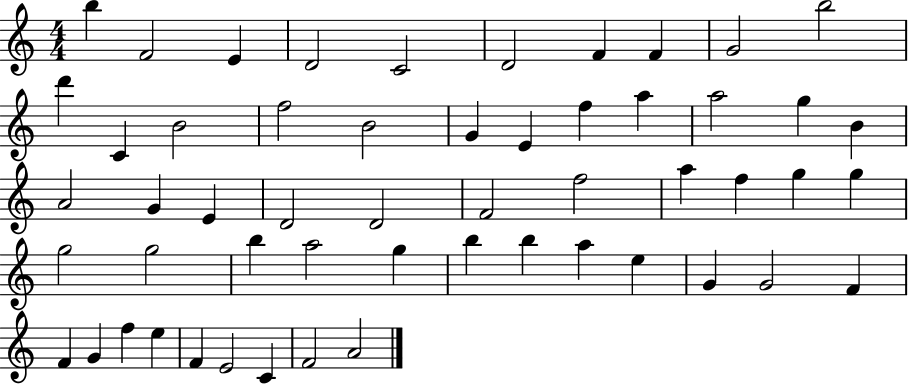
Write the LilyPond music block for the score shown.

{
  \clef treble
  \numericTimeSignature
  \time 4/4
  \key c \major
  b''4 f'2 e'4 | d'2 c'2 | d'2 f'4 f'4 | g'2 b''2 | \break d'''4 c'4 b'2 | f''2 b'2 | g'4 e'4 f''4 a''4 | a''2 g''4 b'4 | \break a'2 g'4 e'4 | d'2 d'2 | f'2 f''2 | a''4 f''4 g''4 g''4 | \break g''2 g''2 | b''4 a''2 g''4 | b''4 b''4 a''4 e''4 | g'4 g'2 f'4 | \break f'4 g'4 f''4 e''4 | f'4 e'2 c'4 | f'2 a'2 | \bar "|."
}